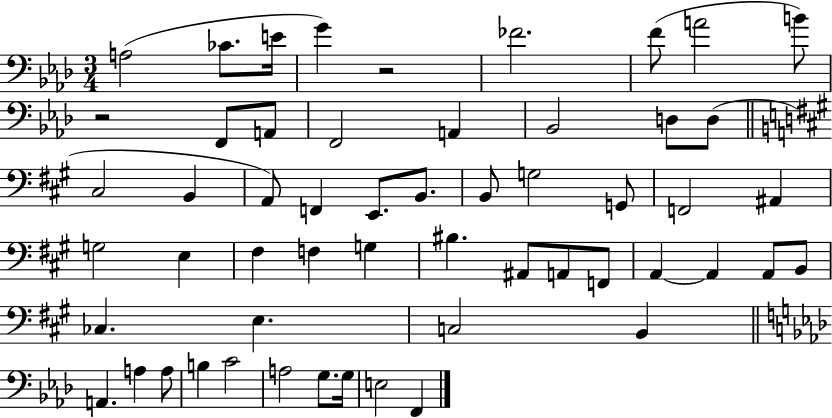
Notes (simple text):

A3/h Cb4/e. E4/s G4/q R/h Fb4/h. F4/e A4/h B4/e R/h F2/e A2/e F2/h A2/q Bb2/h D3/e D3/e C#3/h B2/q A2/e F2/q E2/e. B2/e. B2/e G3/h G2/e F2/h A#2/q G3/h E3/q F#3/q F3/q G3/q B#3/q. A#2/e A2/e F2/e A2/q A2/q A2/e B2/e Cb3/q. E3/q. C3/h B2/q A2/q. A3/q A3/e B3/q C4/h A3/h G3/e. G3/s E3/h F2/q